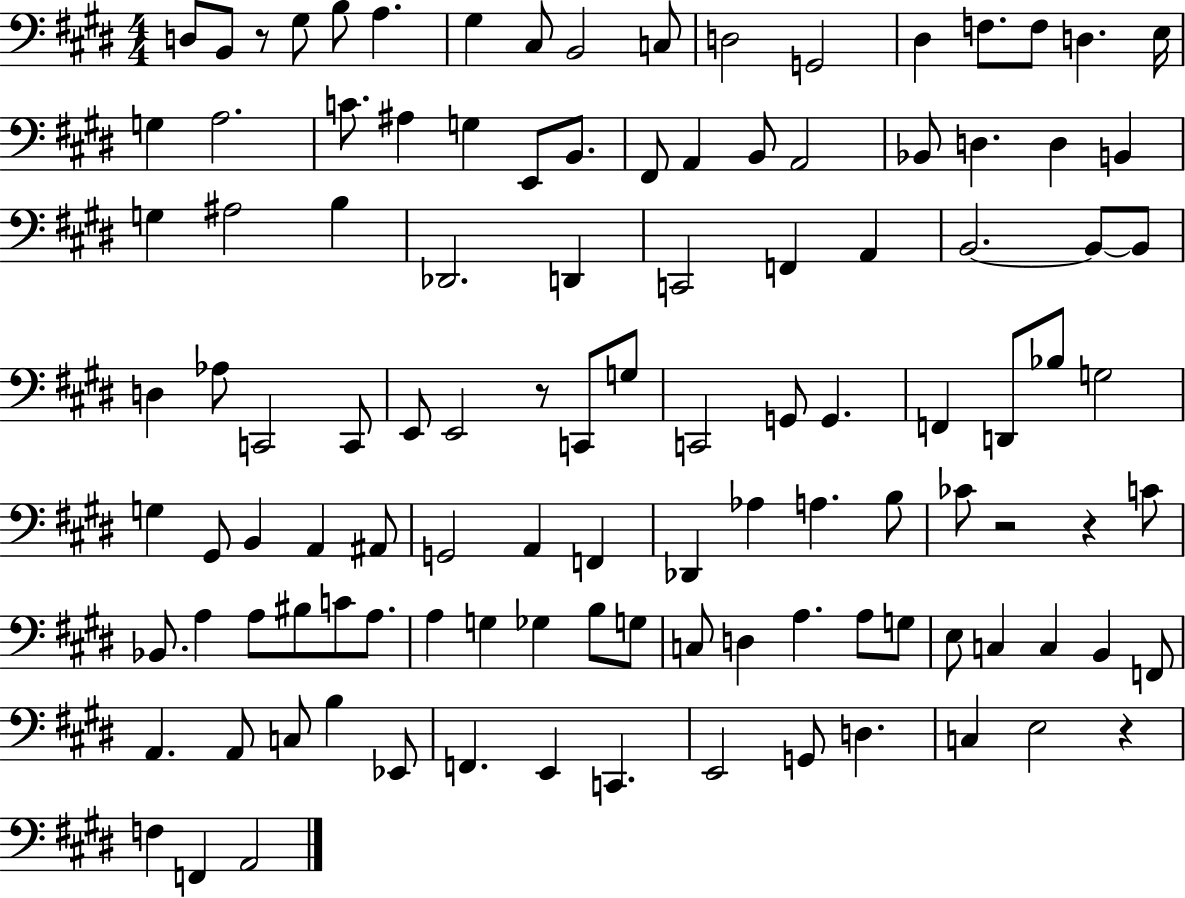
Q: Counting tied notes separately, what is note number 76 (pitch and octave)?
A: C4